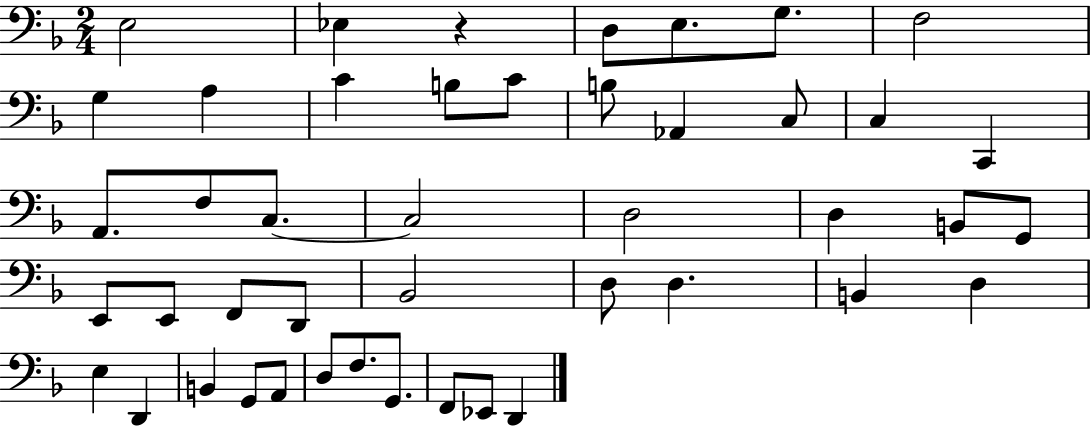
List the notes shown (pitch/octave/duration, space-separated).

E3/h Eb3/q R/q D3/e E3/e. G3/e. F3/h G3/q A3/q C4/q B3/e C4/e B3/e Ab2/q C3/e C3/q C2/q A2/e. F3/e C3/e. C3/h D3/h D3/q B2/e G2/e E2/e E2/e F2/e D2/e Bb2/h D3/e D3/q. B2/q D3/q E3/q D2/q B2/q G2/e A2/e D3/e F3/e. G2/e. F2/e Eb2/e D2/q